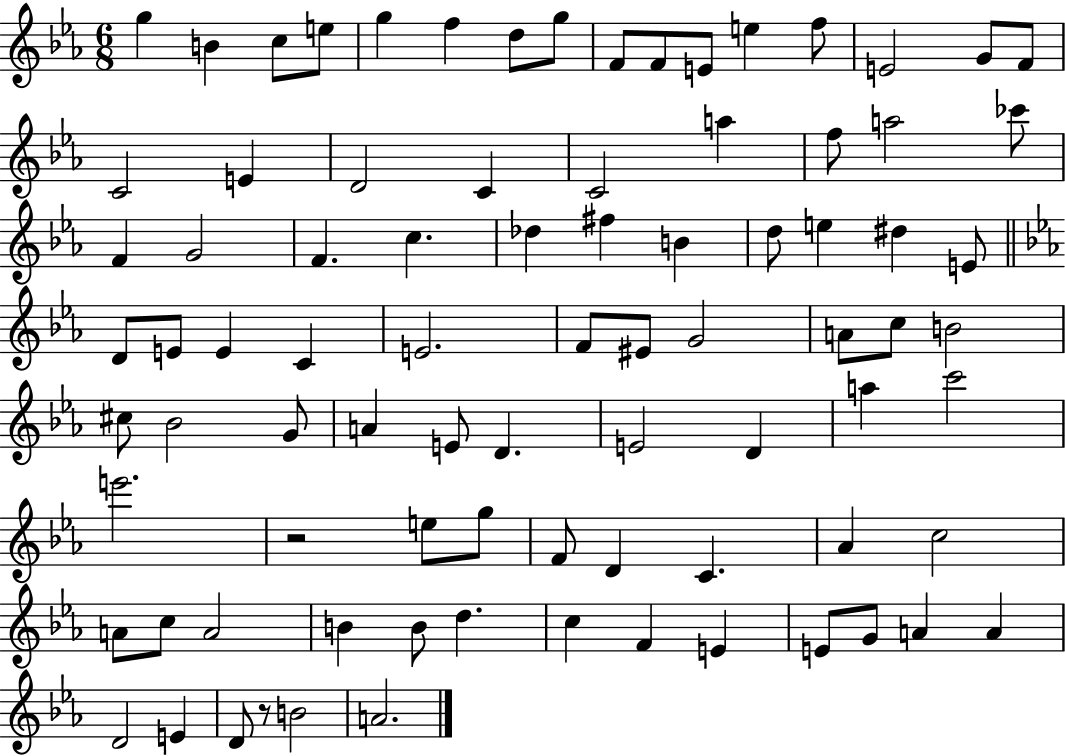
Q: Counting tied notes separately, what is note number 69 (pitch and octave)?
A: B4